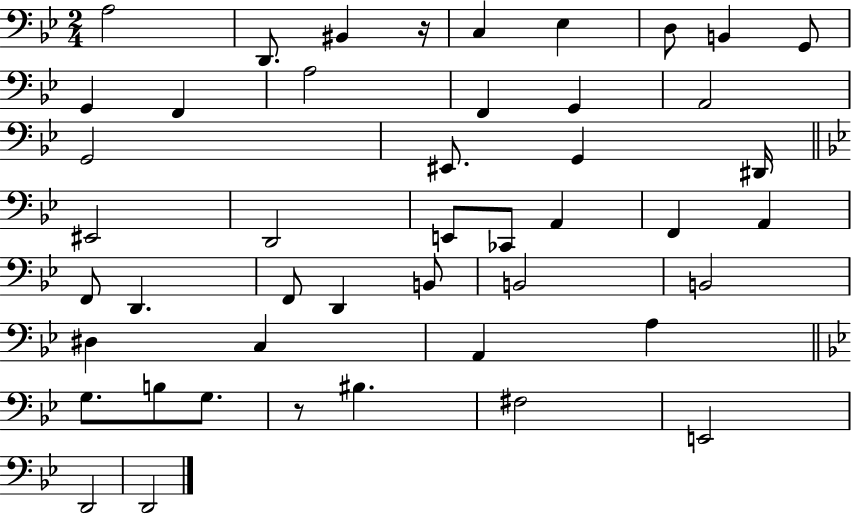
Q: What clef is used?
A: bass